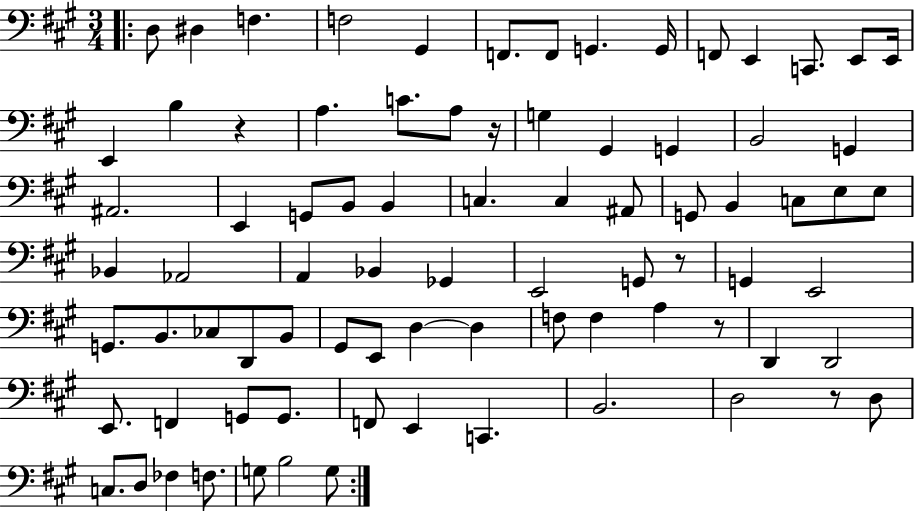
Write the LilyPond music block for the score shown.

{
  \clef bass
  \numericTimeSignature
  \time 3/4
  \key a \major
  \repeat volta 2 { \bar ".|:" d8 dis4 f4. | f2 gis,4 | f,8. f,8 g,4. g,16 | f,8 e,4 c,8. e,8 e,16 | \break e,4 b4 r4 | a4. c'8. a8 r16 | g4 gis,4 g,4 | b,2 g,4 | \break ais,2. | e,4 g,8 b,8 b,4 | c4. c4 ais,8 | g,8 b,4 c8 e8 e8 | \break bes,4 aes,2 | a,4 bes,4 ges,4 | e,2 g,8 r8 | g,4 e,2 | \break g,8. b,8. ces8 d,8 b,8 | gis,8 e,8 d4~ d4 | f8 f4 a4 r8 | d,4 d,2 | \break e,8. f,4 g,8 g,8. | f,8 e,4 c,4. | b,2. | d2 r8 d8 | \break c8. d8 fes4 f8. | g8 b2 g8 | }
}